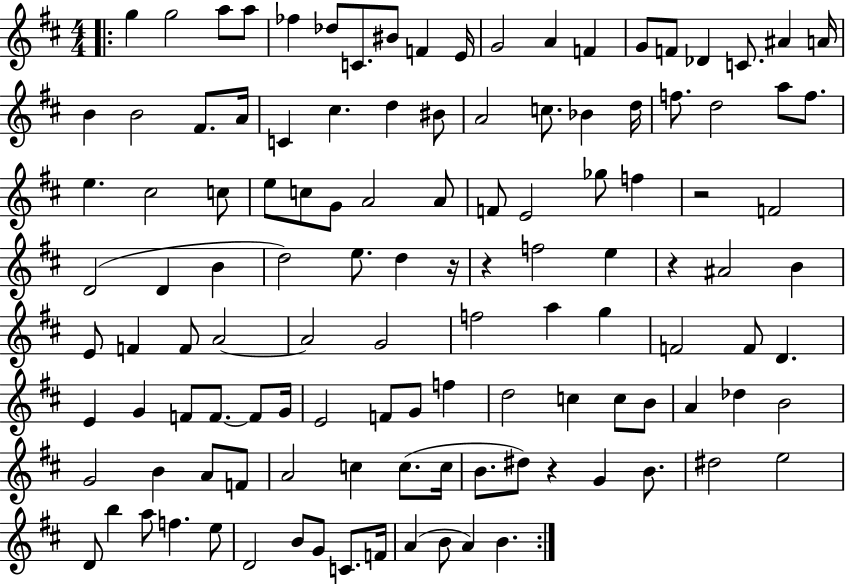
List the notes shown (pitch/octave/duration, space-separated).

G5/q G5/h A5/e A5/e Fb5/q Db5/e C4/e. B#4/e F4/q E4/s G4/h A4/q F4/q G4/e F4/e Db4/q C4/e. A#4/q A4/s B4/q B4/h F#4/e. A4/s C4/q C#5/q. D5/q B#4/e A4/h C5/e. Bb4/q D5/s F5/e. D5/h A5/e F5/e. E5/q. C#5/h C5/e E5/e C5/e G4/e A4/h A4/e F4/e E4/h Gb5/e F5/q R/h F4/h D4/h D4/q B4/q D5/h E5/e. D5/q R/s R/q F5/h E5/q R/q A#4/h B4/q E4/e F4/q F4/e A4/h A4/h G4/h F5/h A5/q G5/q F4/h F4/e D4/q. E4/q G4/q F4/e F4/e. F4/e G4/s E4/h F4/e G4/e F5/q D5/h C5/q C5/e B4/e A4/q Db5/q B4/h G4/h B4/q A4/e F4/e A4/h C5/q C5/e. C5/s B4/e. D#5/e R/q G4/q B4/e. D#5/h E5/h D4/e B5/q A5/e F5/q. E5/e D4/h B4/e G4/e C4/e. F4/s A4/q B4/e A4/q B4/q.